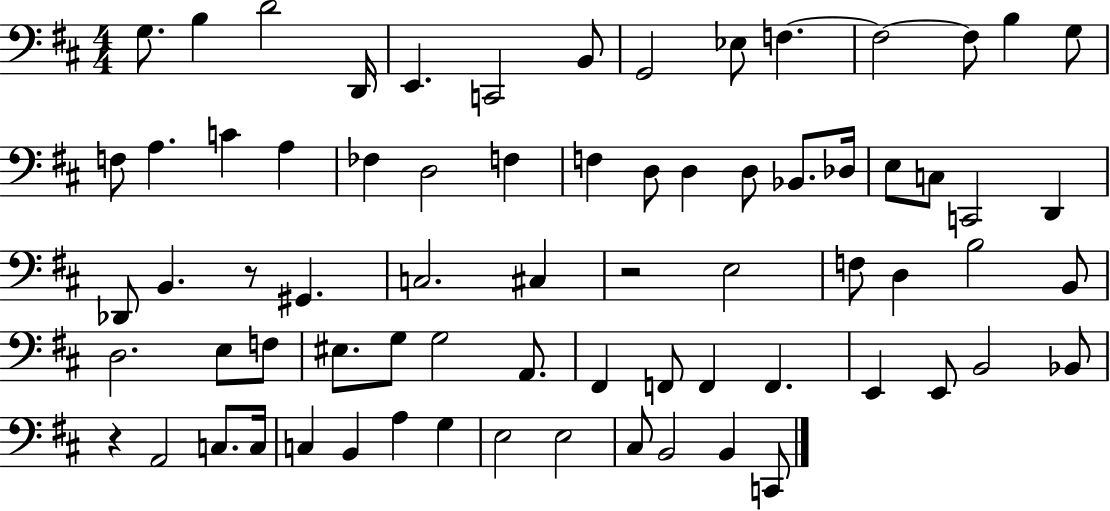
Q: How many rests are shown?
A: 3